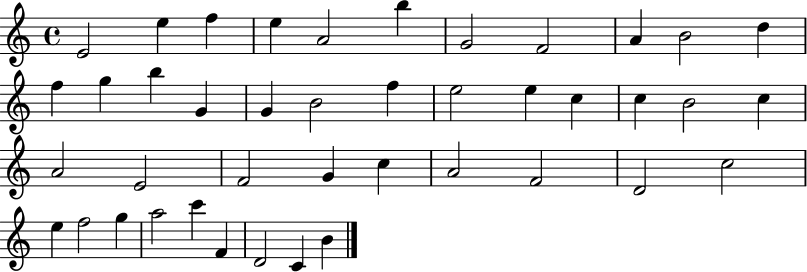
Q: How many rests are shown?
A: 0